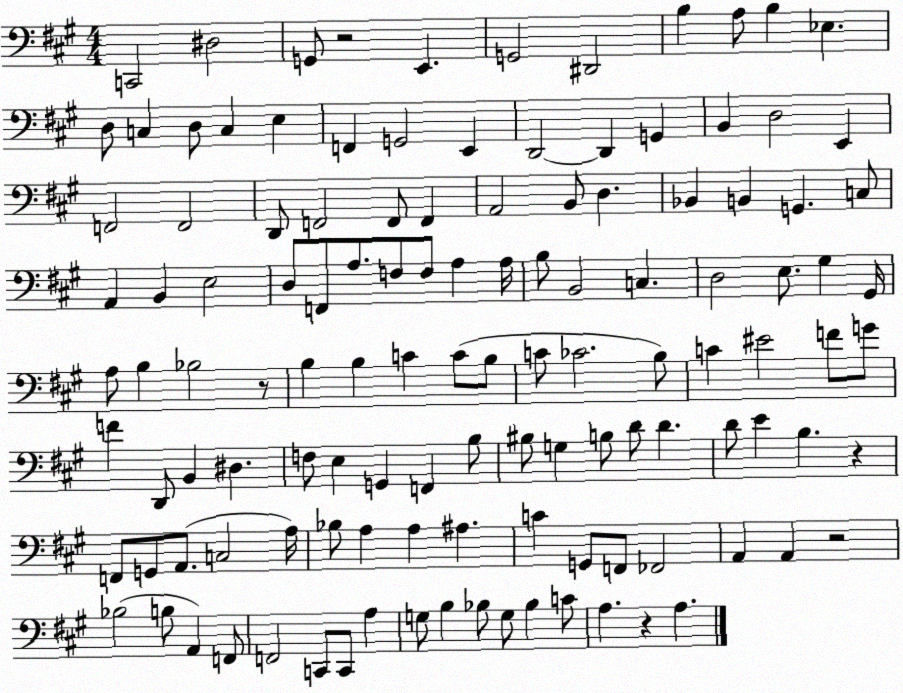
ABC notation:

X:1
T:
M:4/4
L:1/8
K:A clef=bass
=C,,4 ^D,4 | =G,, z4 E,,3 | =G,,4 ^D,,4 | B,2 A, B,2 _E,3 |
D, =C,2 D, =C,2 E,2 | =F,,2 =G,,4 E,,2 | D,,4- D,,2 =G,,2 | B,,2 D,4 E,,2 |
=F,,4 =F,,4 | D,, =F,,4 =F,, =F,,2 | A,,4 B,, D,3 | _B,,2 =B,,2 =G,,3 =C, |
A,,2 B,,2 E,4 | D, =F,, A,3/2 =F, =F, A,2 A,/2 | B, B,,4 =C,3 | D,4 E,3/2 G,2 G,,/2 |
A, B,2 _B,4 z | B,2 B,2 =C2 (=C B, | =C _C6 B,) | =C2 ^E4 =F =G |
=F2 D,, B,,2 ^D,3 | =F, E,2 =G,,2 =F,,2 B, | ^B, =G,2 =B, D D3 | D E2 B,3 z2 |
=F,, =G,, (A,,3/2 =C,4 A,/2) | _B, A,2 A,2 ^A,3 | =C2 =G,, =F,, _F,,4 | A,,2 A,,2 z4 |
(_B,4 =B, A,,2) =F,, | =F,,4 =C,, =C,, A,2 | =G, B,2 _B, =G, _B,2 =C | A,3 z2 A,3 |]